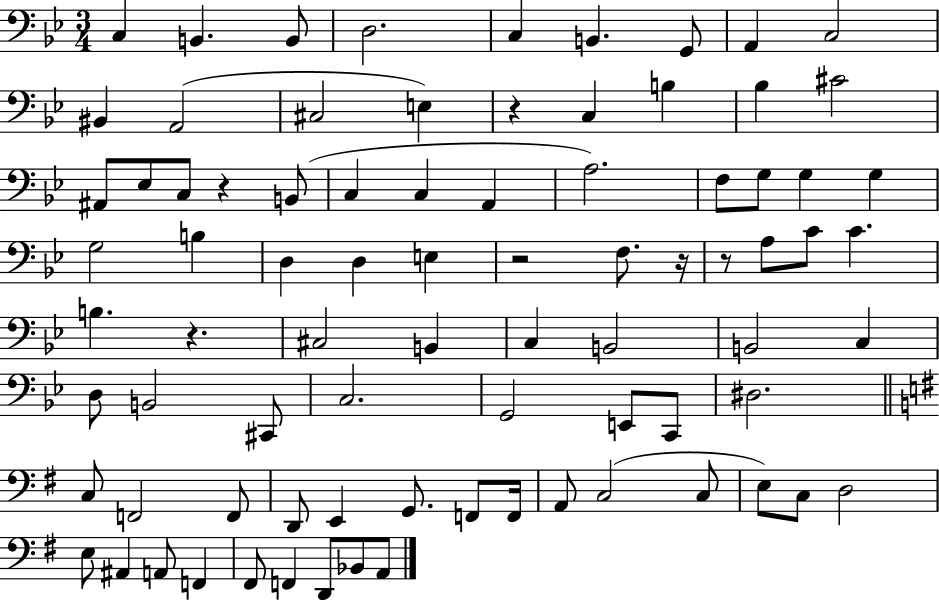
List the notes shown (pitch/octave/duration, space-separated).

C3/q B2/q. B2/e D3/h. C3/q B2/q. G2/e A2/q C3/h B#2/q A2/h C#3/h E3/q R/q C3/q B3/q Bb3/q C#4/h A#2/e Eb3/e C3/e R/q B2/e C3/q C3/q A2/q A3/h. F3/e G3/e G3/q G3/q G3/h B3/q D3/q D3/q E3/q R/h F3/e. R/s R/e A3/e C4/e C4/q. B3/q. R/q. C#3/h B2/q C3/q B2/h B2/h C3/q D3/e B2/h C#2/e C3/h. G2/h E2/e C2/e D#3/h. C3/e F2/h F2/e D2/e E2/q G2/e. F2/e F2/s A2/e C3/h C3/e E3/e C3/e D3/h E3/e A#2/q A2/e F2/q F#2/e F2/q D2/e Bb2/e A2/e